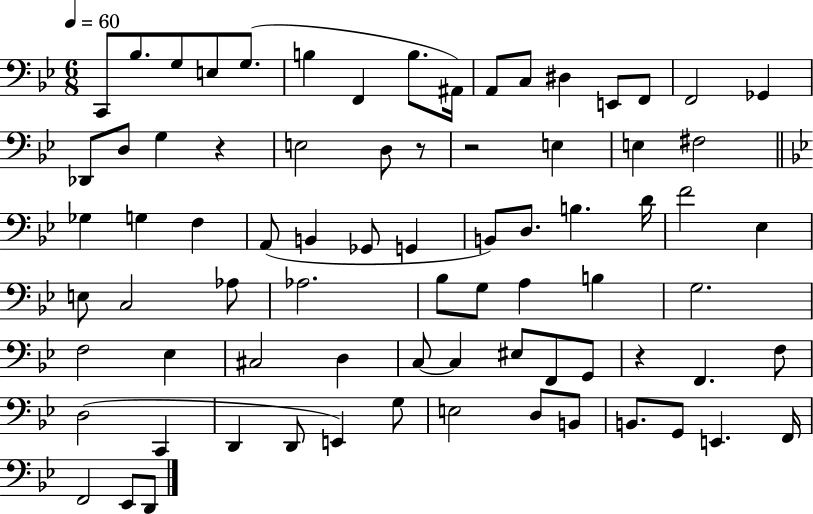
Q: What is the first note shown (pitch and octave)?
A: C2